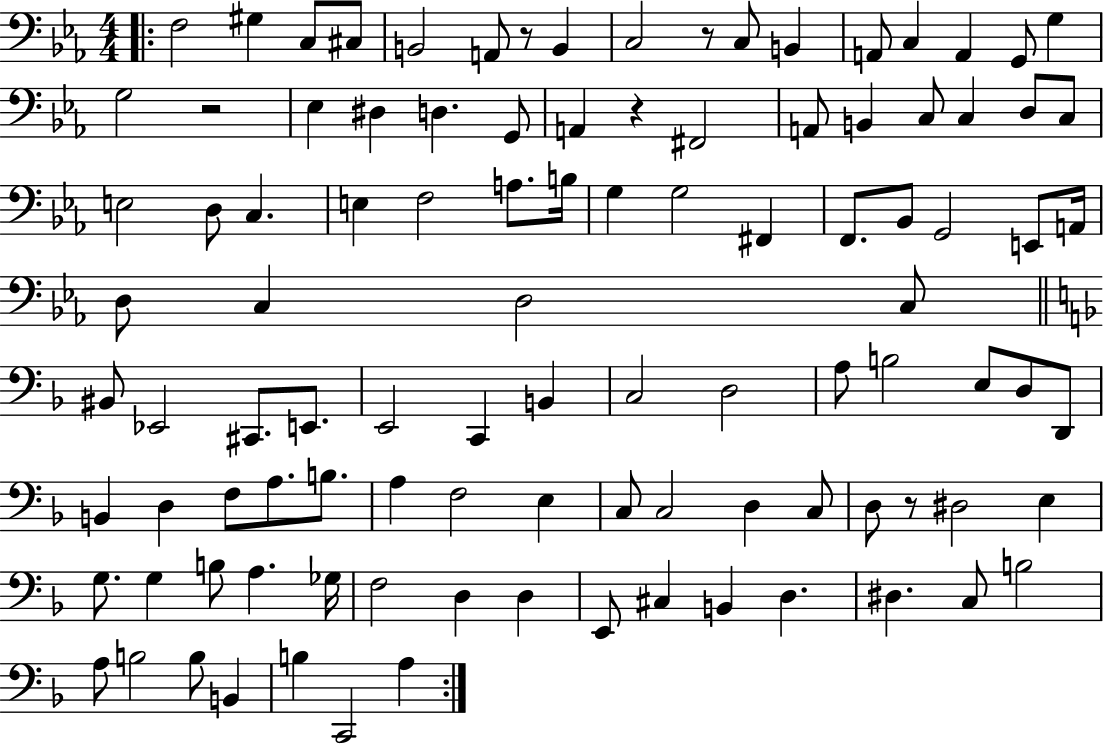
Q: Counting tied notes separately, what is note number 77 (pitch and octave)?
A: G3